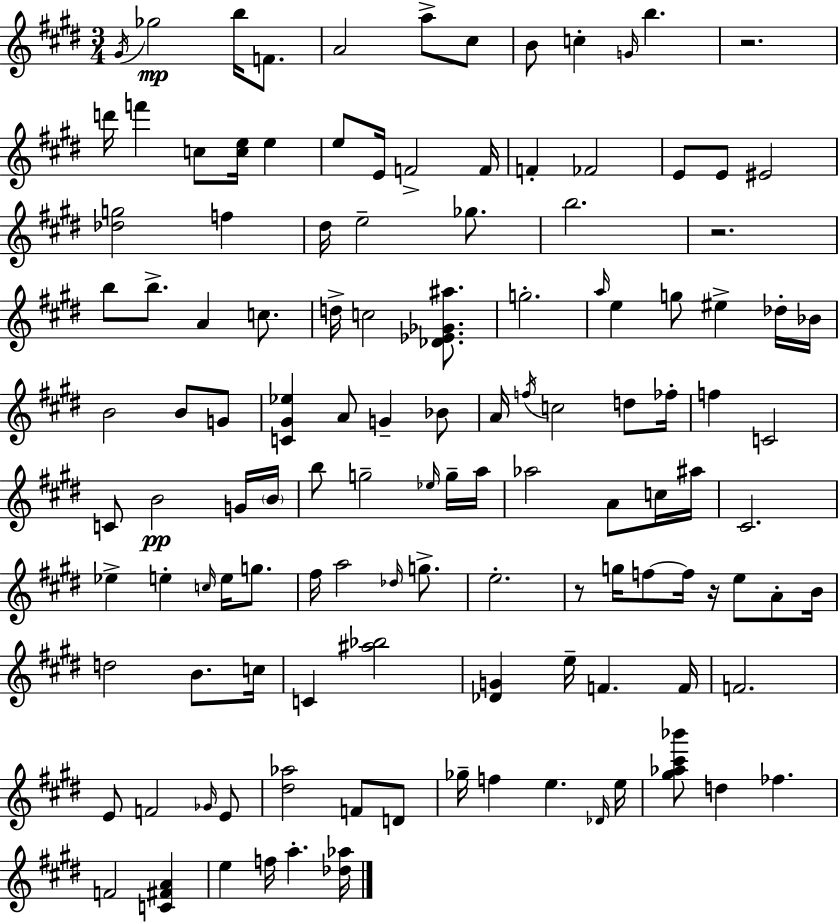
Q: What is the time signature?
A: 3/4